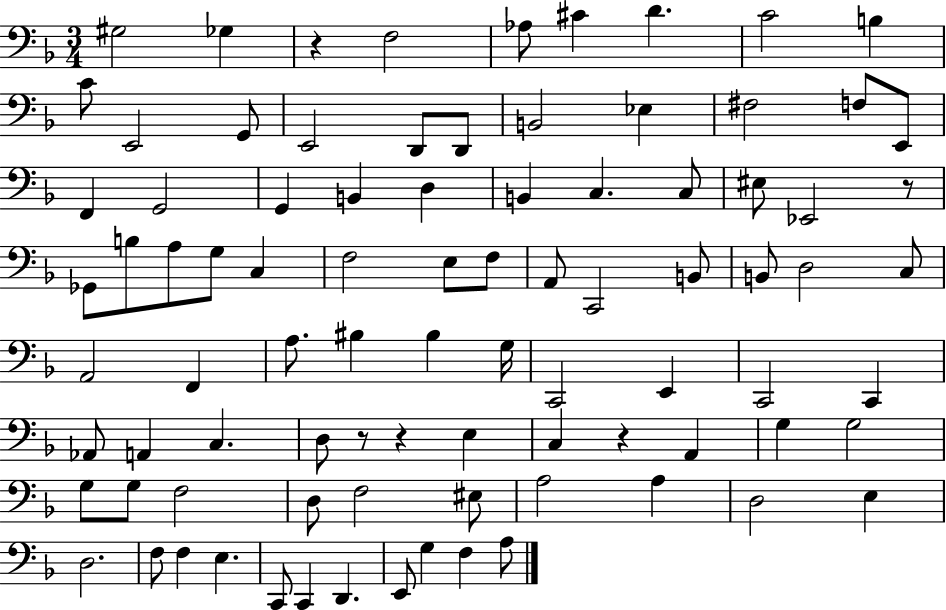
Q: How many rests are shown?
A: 5